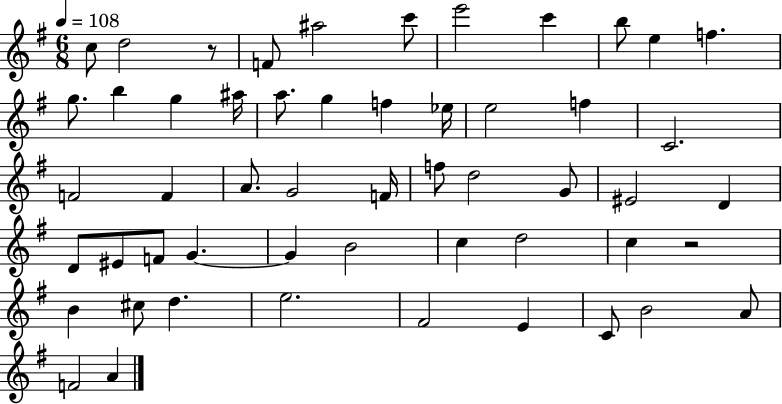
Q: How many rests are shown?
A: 2